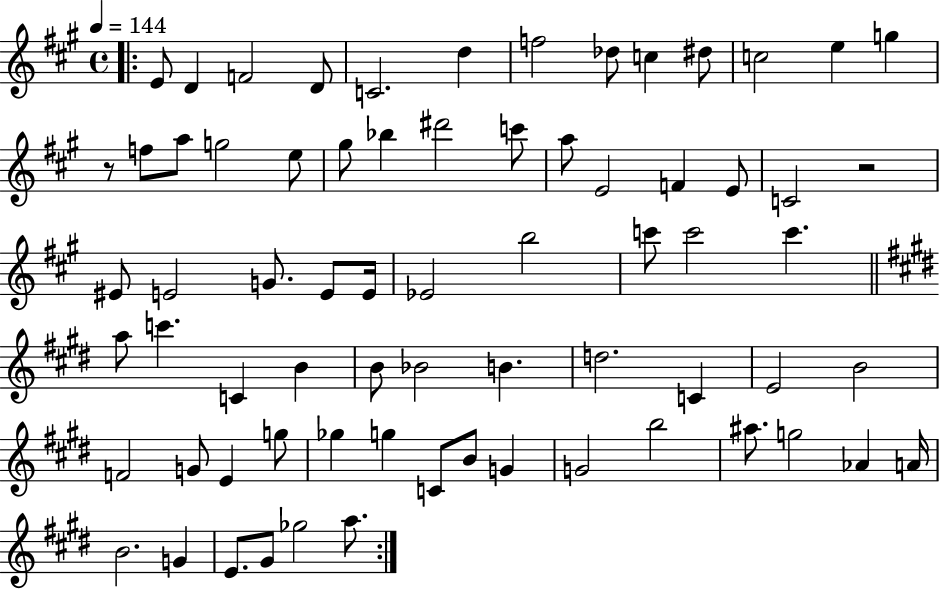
X:1
T:
M:C
L:1/8
Q:1/4=144
K:A
|: E D2 =F4 D | =C6 d2 | =f4 _d =c2 ^d | =c4 e2 =g2 |
z =f a =g4 e | g _b2 ^d'4 =c' | a E4 =F2 E | =C4 z4 |
^E =E4 =G3/2 =E =E/2 | _E4 b4 | =c' =c'4 =c'3 ||
K:E
a =c'3 =C2 B2 | B _B4 =B3 | =d6 =C2 | E4 B4 |
=F4 =G E2 =g | _g2 =g2 =C B =G2 | =G4 b4 | ^a3/2 =g4 _A2 =A/2 |
B6 =G2 | E3/2 G _g4 a3/2 :|